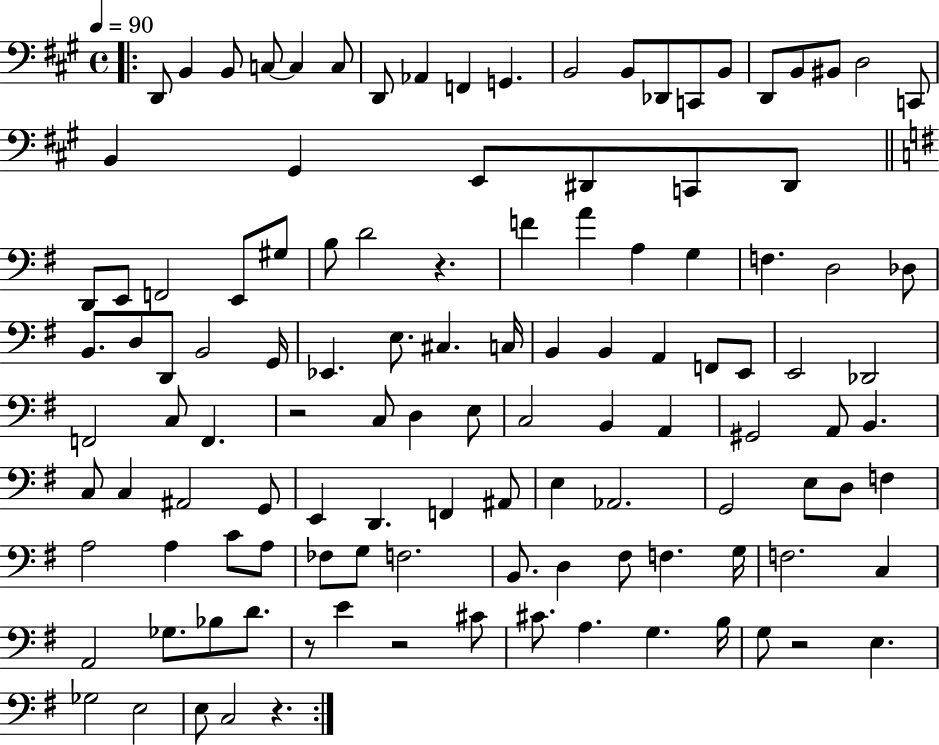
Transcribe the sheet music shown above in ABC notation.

X:1
T:
M:C
L:1/8
Q:1/4=90
K:A clef=bass
|: D,, B,,2 B,, =C,- =C,2 =C, | D,, _A,,2 =F,,2 =G,,3 | B,,4 B,, _D,, =C,, B,, | D,, B,, ^B,, D,4 =C,, |
B,,2 G,,2 E,, ^D,, =C,, ^D,, ||
K:Em clef=bass
D,, E,, =F,,4 E,, ^G, | B, D4 z3 | =F2 A2 A,2 G,2 | =F,3 D,4 _D, |
B,,3/2 D, D,, B,,4 G,,/2 | _E,,3 =E,3/2 ^C,3 =C,/2 | B,,2 B,,2 A,,2 =F,, E,, | E,,4 _D,,4 |
=F,,4 C, =F,,3 | z4 C, D,2 E, | C,4 B,,2 A,,2 | ^G,,4 A,, B,,3 |
C, C,2 ^A,,4 G,, | E,,2 D,,3 =F,,2 ^A,, | E,2 _A,,6 | G,,4 E, D, =F,2 |
A,4 A,2 C A, | _F, G, =F,6 | B,,3/2 D,2 F, =F,3 G,/2 | =F,6 C,2 |
A,,4 _G,3/2 _B, D3/2 | z E2 z4 ^C | ^C3/2 A,3 G,3 B,/2 | G, z4 E,3 |
_G,4 E,4 | E, C,4 z3 :|